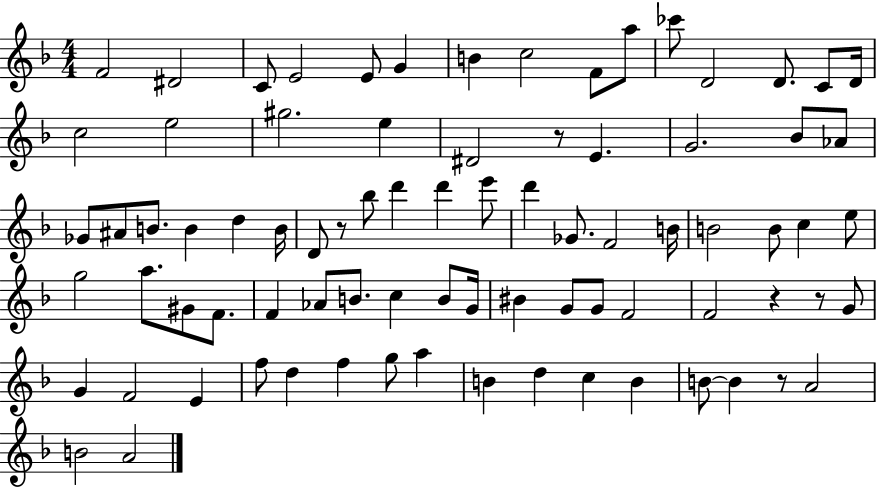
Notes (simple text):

F4/h D#4/h C4/e E4/h E4/e G4/q B4/q C5/h F4/e A5/e Cb6/e D4/h D4/e. C4/e D4/s C5/h E5/h G#5/h. E5/q D#4/h R/e E4/q. G4/h. Bb4/e Ab4/e Gb4/e A#4/e B4/e. B4/q D5/q B4/s D4/e R/e Bb5/e D6/q D6/q E6/e D6/q Gb4/e. F4/h B4/s B4/h B4/e C5/q E5/e G5/h A5/e. G#4/e F4/e. F4/q Ab4/e B4/e. C5/q B4/e G4/s B#4/q G4/e G4/e F4/h F4/h R/q R/e G4/e G4/q F4/h E4/q F5/e D5/q F5/q G5/e A5/q B4/q D5/q C5/q B4/q B4/e B4/q R/e A4/h B4/h A4/h